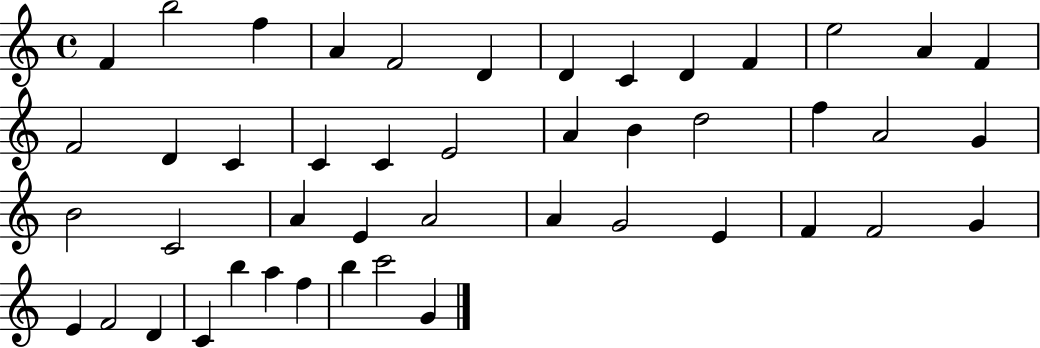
X:1
T:
M:C
L:1/8
K:C
F2 b4 f2 | A2 F4 D2 | D2 C2 D2 F2 | e4 A2 F2 |
F4 D2 C2 | C2 C2 E4 | A2 B2 d4 | f2 A4 G2 |
B4 C4 | A2 E2 A4 | A2 G4 E2 | F2 F4 G2 |
E2 F4 D2 | C2 b2 a2 f2 | b2 c'4 G2 |]